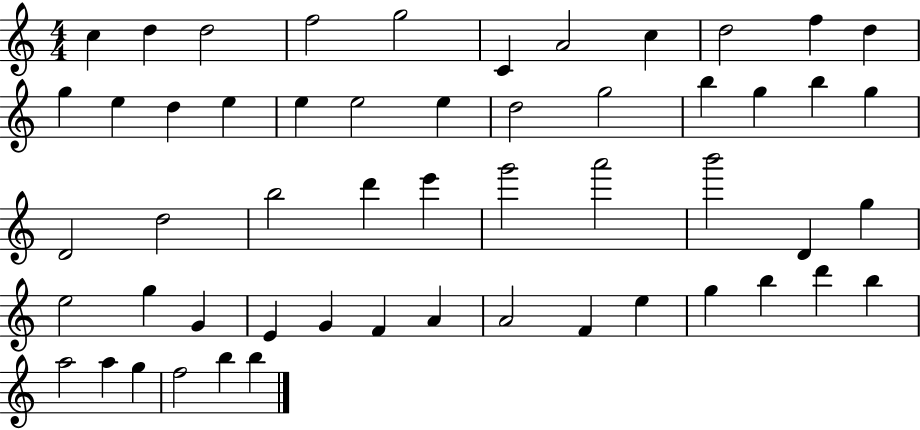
C5/q D5/q D5/h F5/h G5/h C4/q A4/h C5/q D5/h F5/q D5/q G5/q E5/q D5/q E5/q E5/q E5/h E5/q D5/h G5/h B5/q G5/q B5/q G5/q D4/h D5/h B5/h D6/q E6/q G6/h A6/h B6/h D4/q G5/q E5/h G5/q G4/q E4/q G4/q F4/q A4/q A4/h F4/q E5/q G5/q B5/q D6/q B5/q A5/h A5/q G5/q F5/h B5/q B5/q